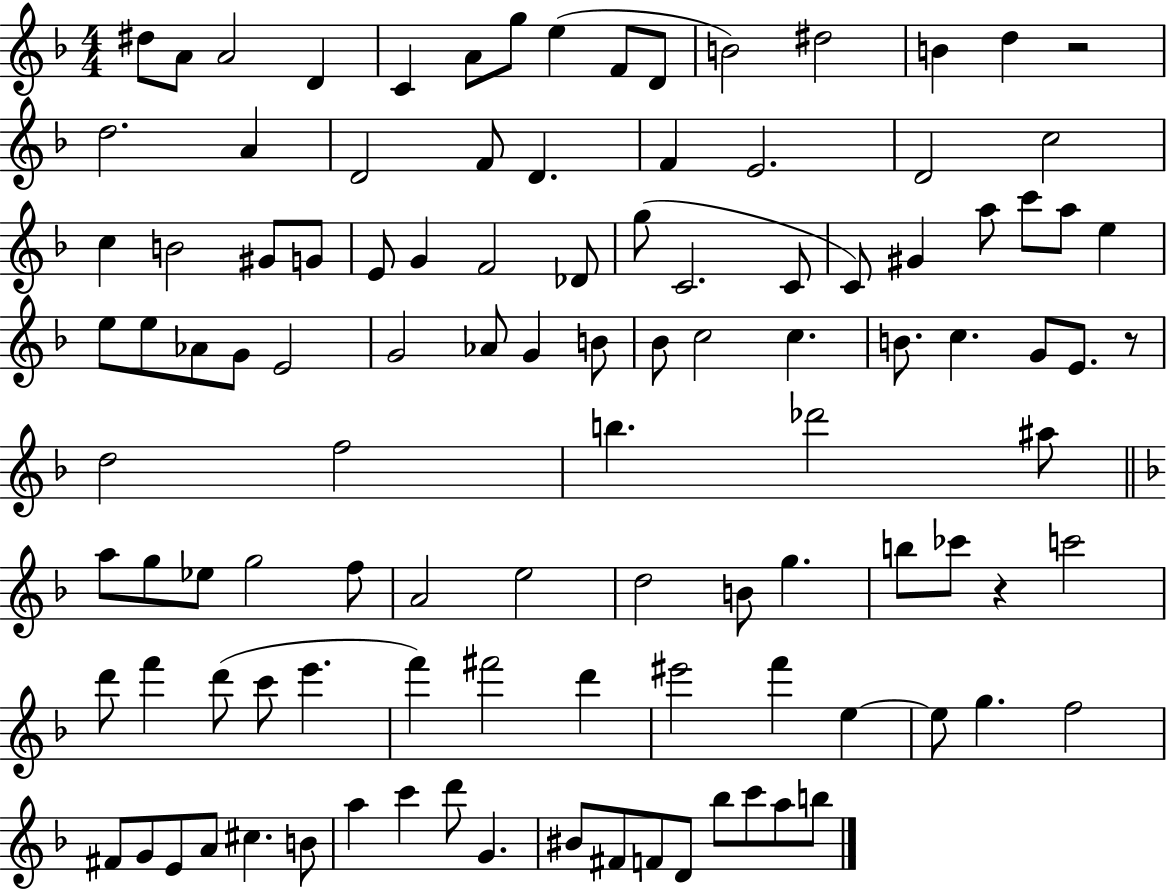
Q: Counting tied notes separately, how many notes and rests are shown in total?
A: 109